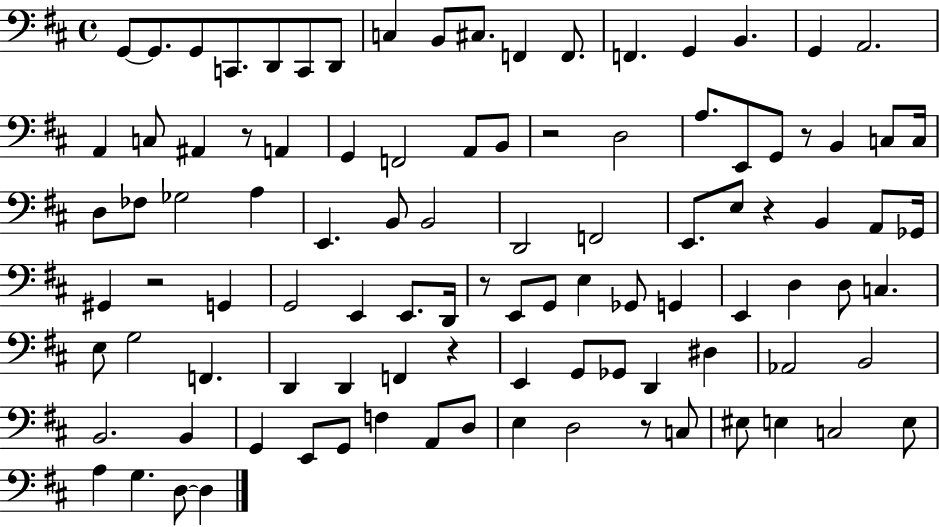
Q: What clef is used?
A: bass